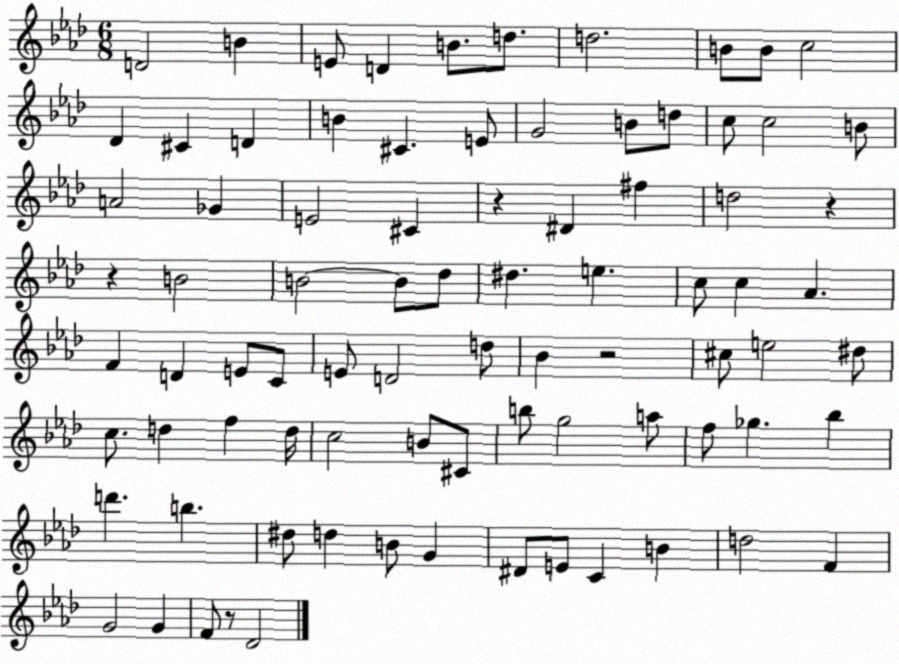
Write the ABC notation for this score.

X:1
T:
M:6/8
L:1/8
K:Ab
=D4 =B2 | =E =D2 =B3/2 =d3/2 | =d6 | =B =B c4 |
D2 ^C2 =D2 | =B2 ^C3 =E | G4 =B =d | c c4 =B |
=A4 _G2 | =E4 ^C2 | z2 ^D2 ^f2 | =d4 z2 |
z2 =B4 | =B4- =B d | ^d3 =e3 | c c2 A3 |
F2 =D2 =E C | =E =D4 =d | B2 z4 | ^c =e4 ^d |
c3/2 =d2 f2 =d/2 | c4 =B ^C | =b g4 =a | f _g3 b2 |
=d'3 =b3 | ^d =d2 =B G2 | ^D =E C2 =B2 | =d4 F2 |
G4 G2 | F z D4 |]